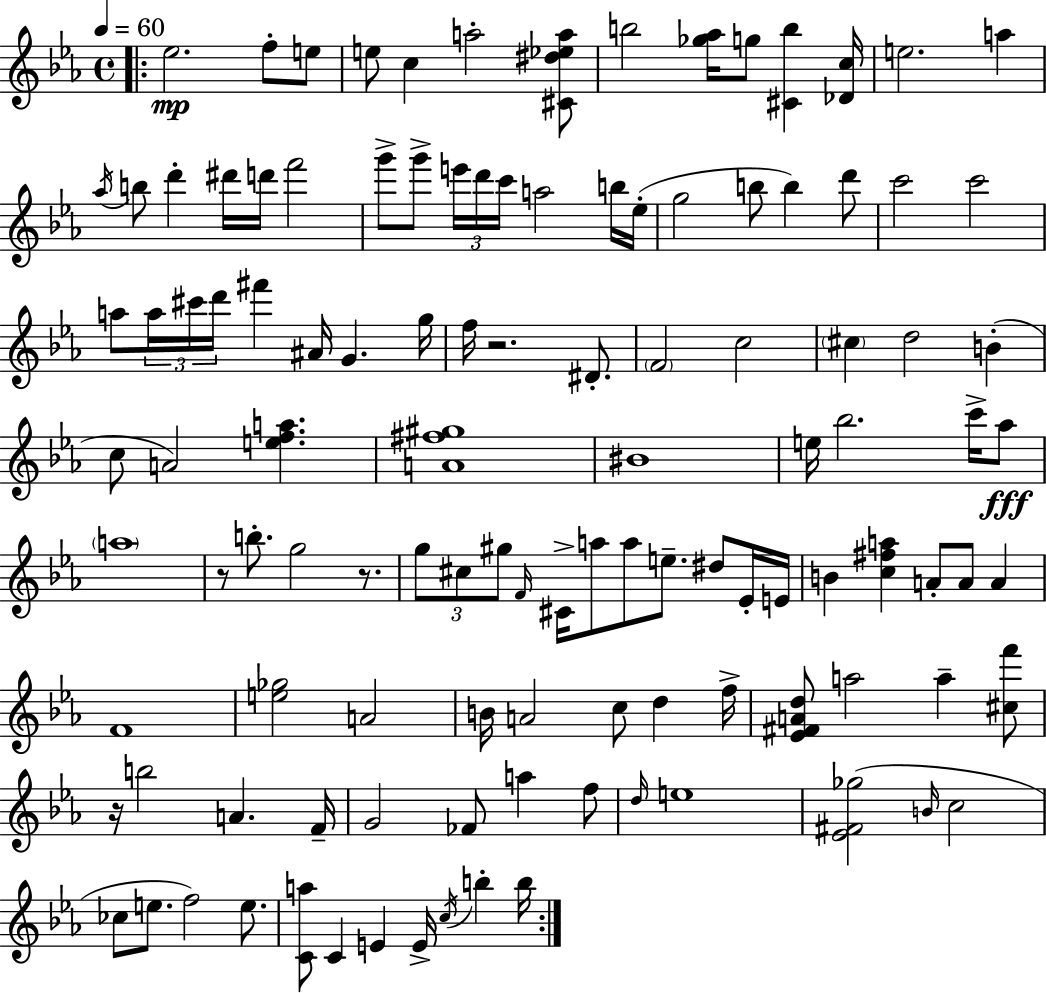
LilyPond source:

{
  \clef treble
  \time 4/4
  \defaultTimeSignature
  \key c \minor
  \tempo 4 = 60
  \repeat volta 2 { \bar ".|:" ees''2.\mp f''8-. e''8 | e''8 c''4 a''2-. <cis' dis'' ees'' a''>8 | b''2 <ges'' aes''>16 g''8 <cis' b''>4 <des' c''>16 | e''2. a''4 | \break \acciaccatura { aes''16 } b''8 d'''4-. dis'''16 d'''16 f'''2 | g'''8-> g'''8-> \tuplet 3/2 { e'''16 d'''16 c'''16 } a''2 b''16 ees''16-.( | g''2 b''8 b''4) d'''8 | c'''2 c'''2 | \break a''8 \tuplet 3/2 { a''16 cis'''16 d'''16 } fis'''4 ais'16 g'4. g''16 | f''16 r2. dis'8.-. | \parenthesize f'2 c''2 | \parenthesize cis''4 d''2 b'4-.( | \break c''8 a'2) <e'' f'' a''>4. | <a' fis'' gis''>1 | bis'1 | e''16 bes''2. c'''16-> aes''8\fff | \break \parenthesize a''1 | r8 b''8.-. g''2 r8. | \tuplet 3/2 { g''8 cis''8 gis''8 } \grace { f'16 } cis'16-> a''8 a''8 e''8.-- dis''8 ees'16-. e'16 | b'4 <c'' fis'' a''>4 a'8-. a'8 a'4 | \break f'1 | <e'' ges''>2 a'2 | b'16 a'2 c''8 d''4 f''16-> | <ees' fis' a' d''>8 a''2 a''4-- <cis'' f'''>8 | \break r16 b''2 a'4. f'16-- | g'2 fes'8 a''4 f''8 | \grace { d''16 } e''1 | <ees' fis' ges''>2( \grace { b'16 } c''2 | \break ces''8 e''8. f''2) e''8. | <c' a''>8 c'4 e'4 e'16-> \acciaccatura { c''16 } b''4-. b''16 | }
}